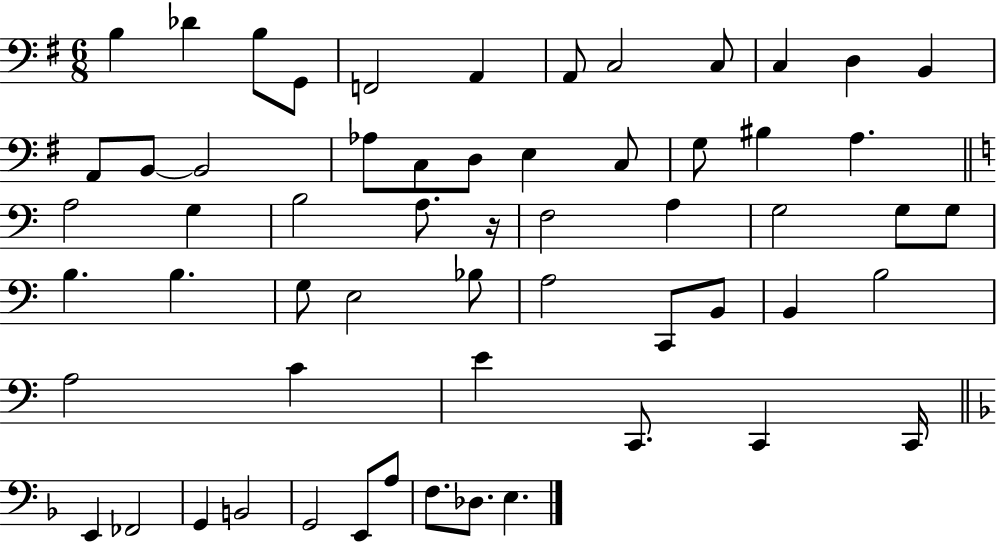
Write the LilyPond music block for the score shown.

{
  \clef bass
  \numericTimeSignature
  \time 6/8
  \key g \major
  b4 des'4 b8 g,8 | f,2 a,4 | a,8 c2 c8 | c4 d4 b,4 | \break a,8 b,8~ b,2 | aes8 c8 d8 e4 c8 | g8 bis4 a4. | \bar "||" \break \key a \minor a2 g4 | b2 a8. r16 | f2 a4 | g2 g8 g8 | \break b4. b4. | g8 e2 bes8 | a2 c,8 b,8 | b,4 b2 | \break a2 c'4 | e'4 c,8. c,4 c,16 | \bar "||" \break \key f \major e,4 fes,2 | g,4 b,2 | g,2 e,8 a8 | f8. des8. e4. | \break \bar "|."
}